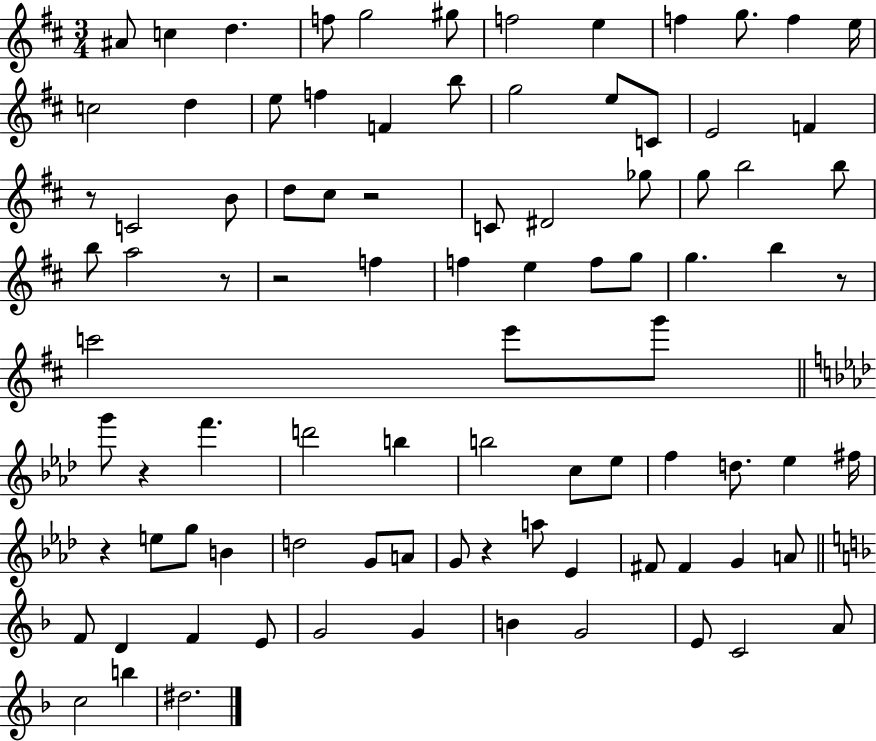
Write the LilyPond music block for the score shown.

{
  \clef treble
  \numericTimeSignature
  \time 3/4
  \key d \major
  ais'8 c''4 d''4. | f''8 g''2 gis''8 | f''2 e''4 | f''4 g''8. f''4 e''16 | \break c''2 d''4 | e''8 f''4 f'4 b''8 | g''2 e''8 c'8 | e'2 f'4 | \break r8 c'2 b'8 | d''8 cis''8 r2 | c'8 dis'2 ges''8 | g''8 b''2 b''8 | \break b''8 a''2 r8 | r2 f''4 | f''4 e''4 f''8 g''8 | g''4. b''4 r8 | \break c'''2 e'''8 g'''8 | \bar "||" \break \key f \minor g'''8 r4 f'''4. | d'''2 b''4 | b''2 c''8 ees''8 | f''4 d''8. ees''4 fis''16 | \break r4 e''8 g''8 b'4 | d''2 g'8 a'8 | g'8 r4 a''8 ees'4 | fis'8 fis'4 g'4 a'8 | \break \bar "||" \break \key f \major f'8 d'4 f'4 e'8 | g'2 g'4 | b'4 g'2 | e'8 c'2 a'8 | \break c''2 b''4 | dis''2. | \bar "|."
}